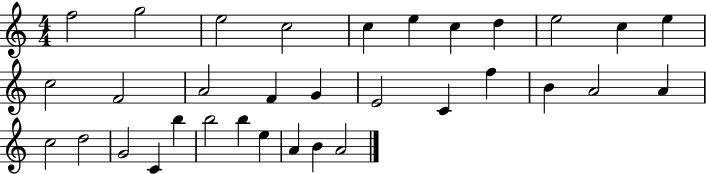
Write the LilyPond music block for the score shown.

{
  \clef treble
  \numericTimeSignature
  \time 4/4
  \key c \major
  f''2 g''2 | e''2 c''2 | c''4 e''4 c''4 d''4 | e''2 c''4 e''4 | \break c''2 f'2 | a'2 f'4 g'4 | e'2 c'4 f''4 | b'4 a'2 a'4 | \break c''2 d''2 | g'2 c'4 b''4 | b''2 b''4 e''4 | a'4 b'4 a'2 | \break \bar "|."
}